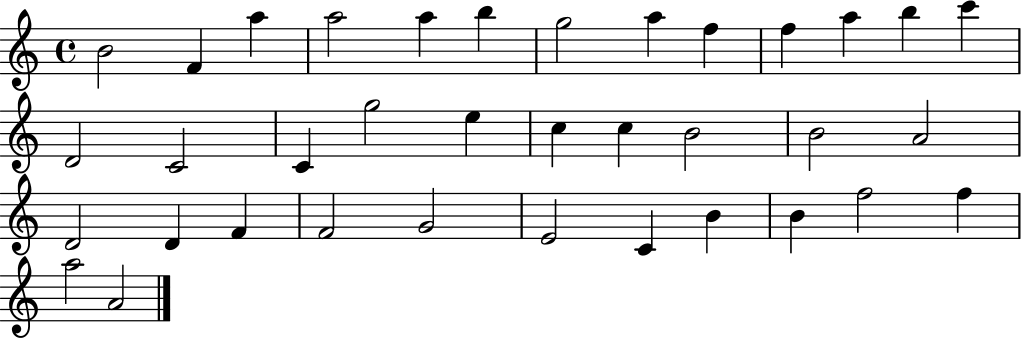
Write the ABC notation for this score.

X:1
T:
M:C
L:1/8
K:C
B4 F2 a2 | a4 a2 b2 | g4 a2 f2 | f2 a2 b2 c'2 |
D4 C4 | C2 g4 e2 | c2 c2 B4 | B4 A4 |
D4 D2 F2 | F4 G4 | E4 C2 B2 | B2 f4 f2 |
a4 A4 |]